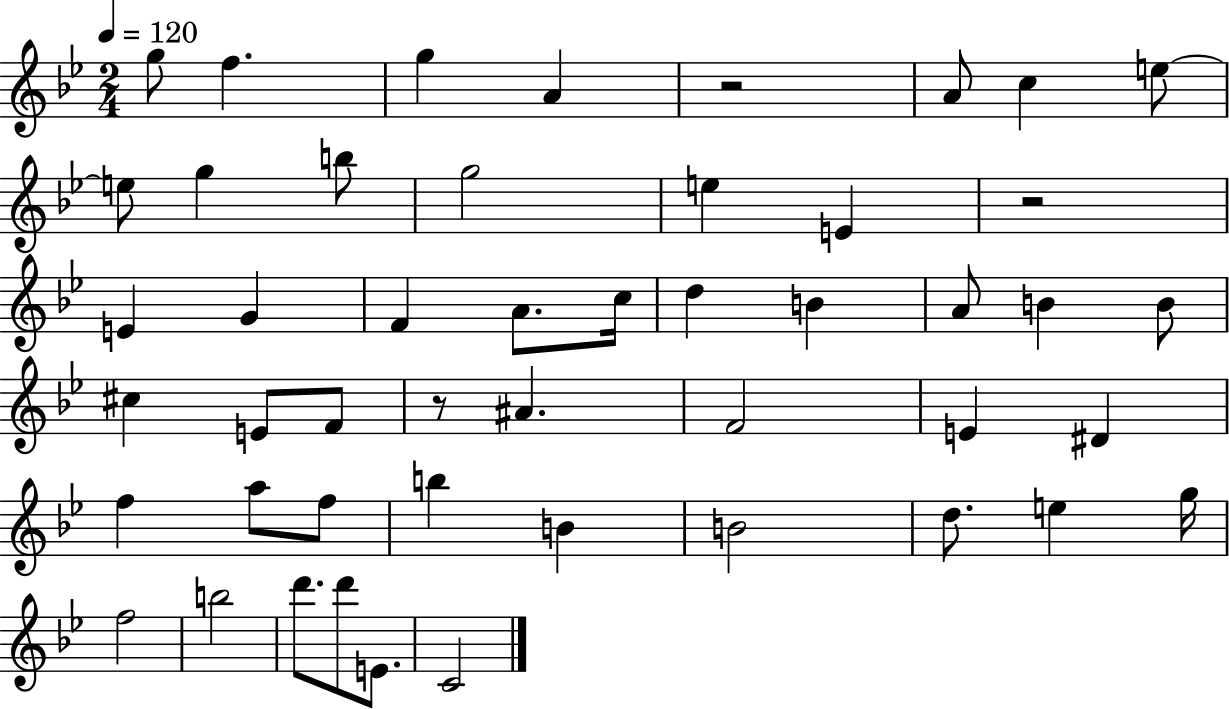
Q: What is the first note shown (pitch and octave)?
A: G5